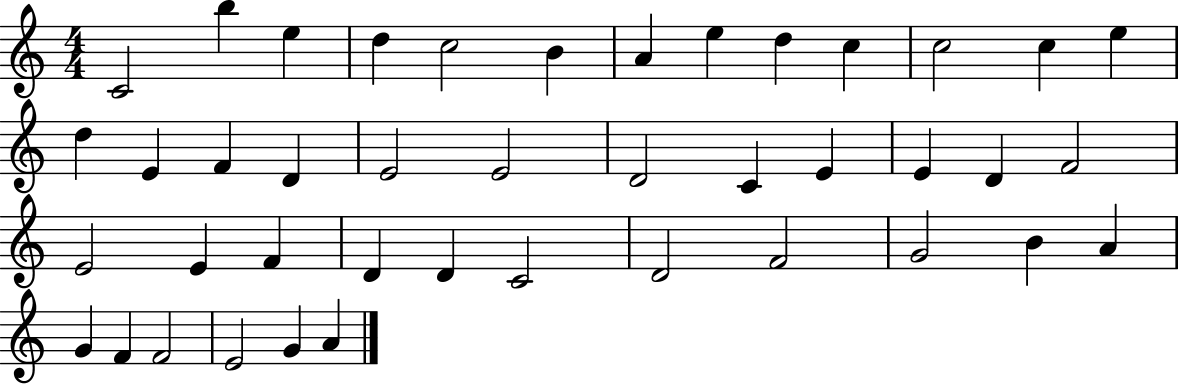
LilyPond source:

{
  \clef treble
  \numericTimeSignature
  \time 4/4
  \key c \major
  c'2 b''4 e''4 | d''4 c''2 b'4 | a'4 e''4 d''4 c''4 | c''2 c''4 e''4 | \break d''4 e'4 f'4 d'4 | e'2 e'2 | d'2 c'4 e'4 | e'4 d'4 f'2 | \break e'2 e'4 f'4 | d'4 d'4 c'2 | d'2 f'2 | g'2 b'4 a'4 | \break g'4 f'4 f'2 | e'2 g'4 a'4 | \bar "|."
}